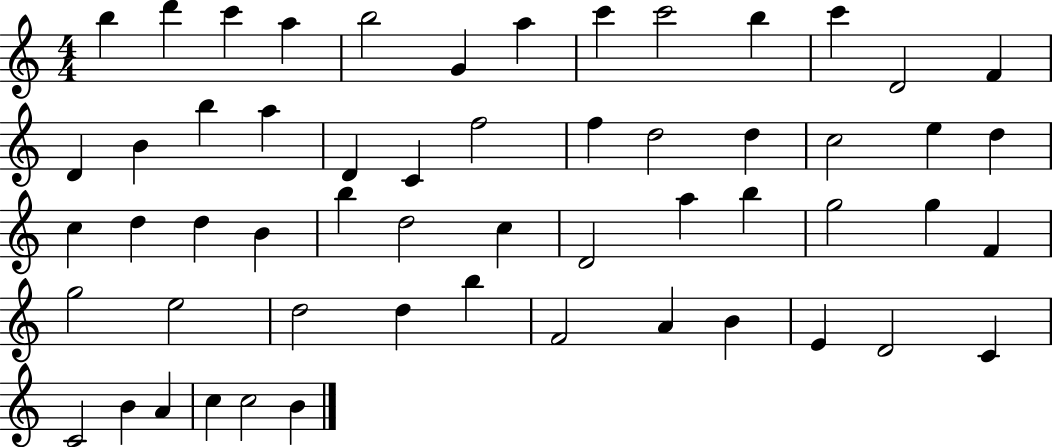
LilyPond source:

{
  \clef treble
  \numericTimeSignature
  \time 4/4
  \key c \major
  b''4 d'''4 c'''4 a''4 | b''2 g'4 a''4 | c'''4 c'''2 b''4 | c'''4 d'2 f'4 | \break d'4 b'4 b''4 a''4 | d'4 c'4 f''2 | f''4 d''2 d''4 | c''2 e''4 d''4 | \break c''4 d''4 d''4 b'4 | b''4 d''2 c''4 | d'2 a''4 b''4 | g''2 g''4 f'4 | \break g''2 e''2 | d''2 d''4 b''4 | f'2 a'4 b'4 | e'4 d'2 c'4 | \break c'2 b'4 a'4 | c''4 c''2 b'4 | \bar "|."
}